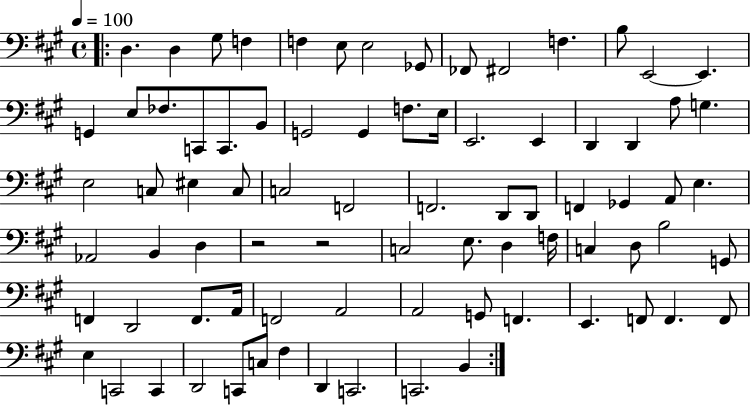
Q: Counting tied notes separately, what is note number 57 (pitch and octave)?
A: F2